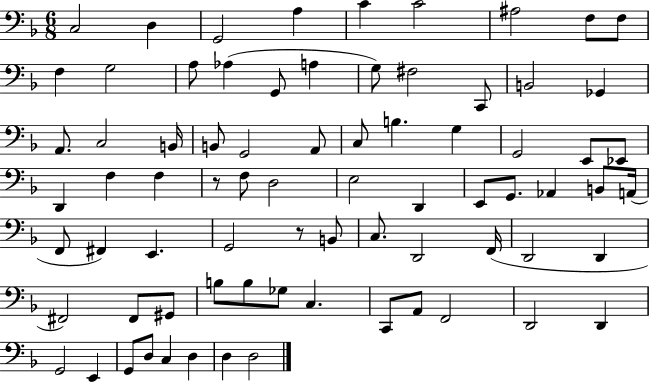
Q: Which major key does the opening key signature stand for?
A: F major